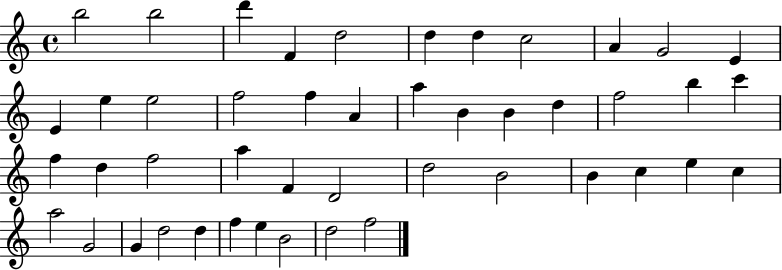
B5/h B5/h D6/q F4/q D5/h D5/q D5/q C5/h A4/q G4/h E4/q E4/q E5/q E5/h F5/h F5/q A4/q A5/q B4/q B4/q D5/q F5/h B5/q C6/q F5/q D5/q F5/h A5/q F4/q D4/h D5/h B4/h B4/q C5/q E5/q C5/q A5/h G4/h G4/q D5/h D5/q F5/q E5/q B4/h D5/h F5/h